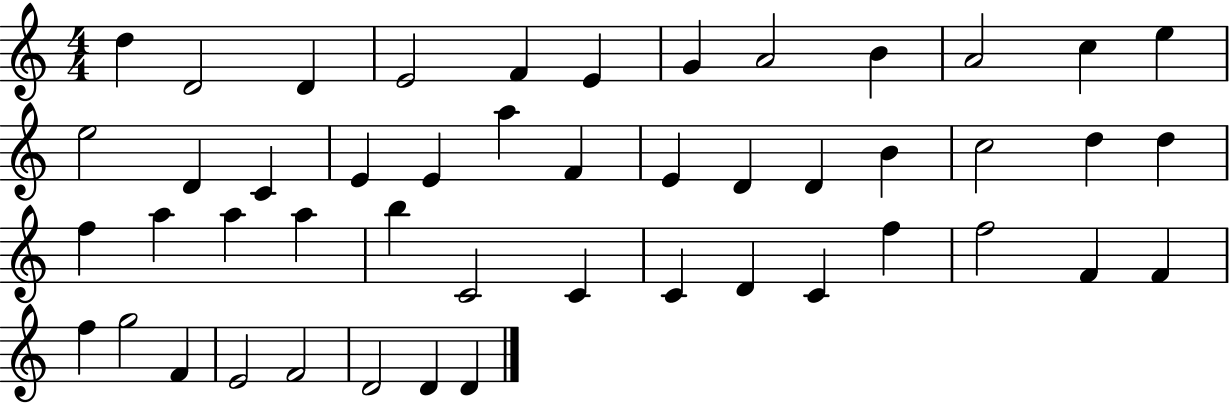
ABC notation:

X:1
T:
M:4/4
L:1/8
K:C
d2 D4 D2 | E4 F2 E2 | G2 A4 B2 | A4 c2 e2 |
e4 D2 C2 | E2 E2 a2 F2 | E2 D2 D2 B2 | c4 d2 d2 |
f2 a2 a2 a2 | b2 C4 C2 | C2 D2 C2 f2 | f4 F2 F2 |
f2 g4 F2 | E4 F4 | D4 D2 D2 |]